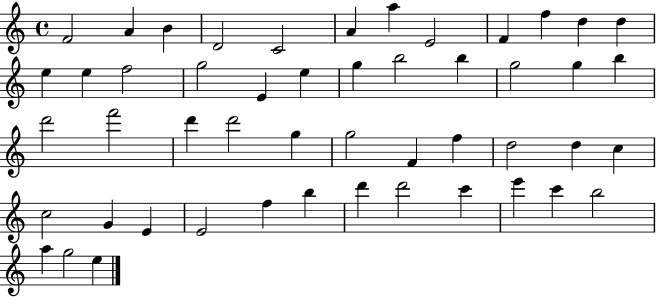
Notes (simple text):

F4/h A4/q B4/q D4/h C4/h A4/q A5/q E4/h F4/q F5/q D5/q D5/q E5/q E5/q F5/h G5/h E4/q E5/q G5/q B5/h B5/q G5/h G5/q B5/q D6/h F6/h D6/q D6/h G5/q G5/h F4/q F5/q D5/h D5/q C5/q C5/h G4/q E4/q E4/h F5/q B5/q D6/q D6/h C6/q E6/q C6/q B5/h A5/q G5/h E5/q